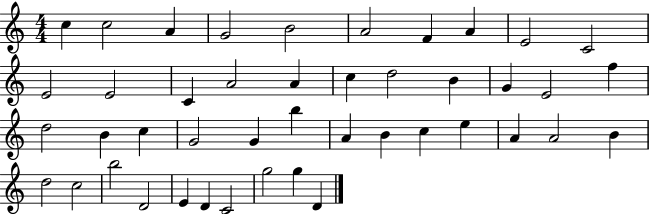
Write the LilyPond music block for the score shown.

{
  \clef treble
  \numericTimeSignature
  \time 4/4
  \key c \major
  c''4 c''2 a'4 | g'2 b'2 | a'2 f'4 a'4 | e'2 c'2 | \break e'2 e'2 | c'4 a'2 a'4 | c''4 d''2 b'4 | g'4 e'2 f''4 | \break d''2 b'4 c''4 | g'2 g'4 b''4 | a'4 b'4 c''4 e''4 | a'4 a'2 b'4 | \break d''2 c''2 | b''2 d'2 | e'4 d'4 c'2 | g''2 g''4 d'4 | \break \bar "|."
}